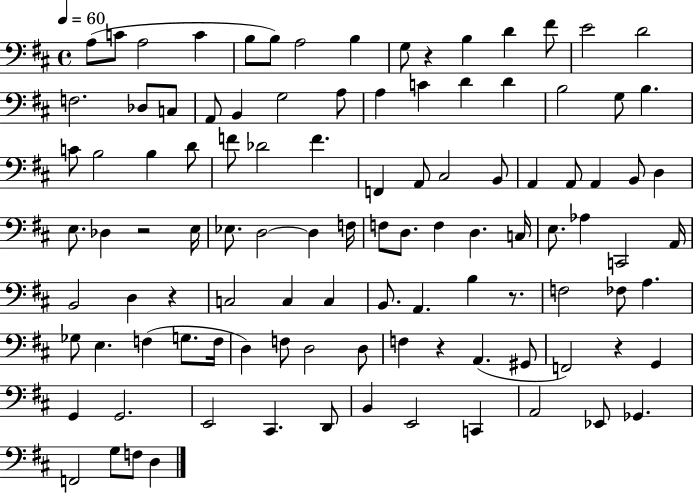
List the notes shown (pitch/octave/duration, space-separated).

A3/e C4/e A3/h C4/q B3/e B3/e A3/h B3/q G3/e R/q B3/q D4/q F#4/e E4/h D4/h F3/h. Db3/e C3/e A2/e B2/q G3/h A3/e A3/q C4/q D4/q D4/q B3/h G3/e B3/q. C4/e B3/h B3/q D4/e F4/e Db4/h F4/q. F2/q A2/e C#3/h B2/e A2/q A2/e A2/q B2/e D3/q E3/e. Db3/q R/h E3/s Eb3/e. D3/h D3/q F3/s F3/e D3/e. F3/q D3/q. C3/s E3/e. Ab3/q C2/h A2/s B2/h D3/q R/q C3/h C3/q C3/q B2/e. A2/q. B3/q R/e. F3/h Fb3/e A3/q. Gb3/e E3/q. F3/q G3/e. F3/s D3/q F3/e D3/h D3/e F3/q R/q A2/q. G#2/e F2/h R/q G2/q G2/q G2/h. E2/h C#2/q. D2/e B2/q E2/h C2/q A2/h Eb2/e Gb2/q. F2/h G3/e F3/e D3/q